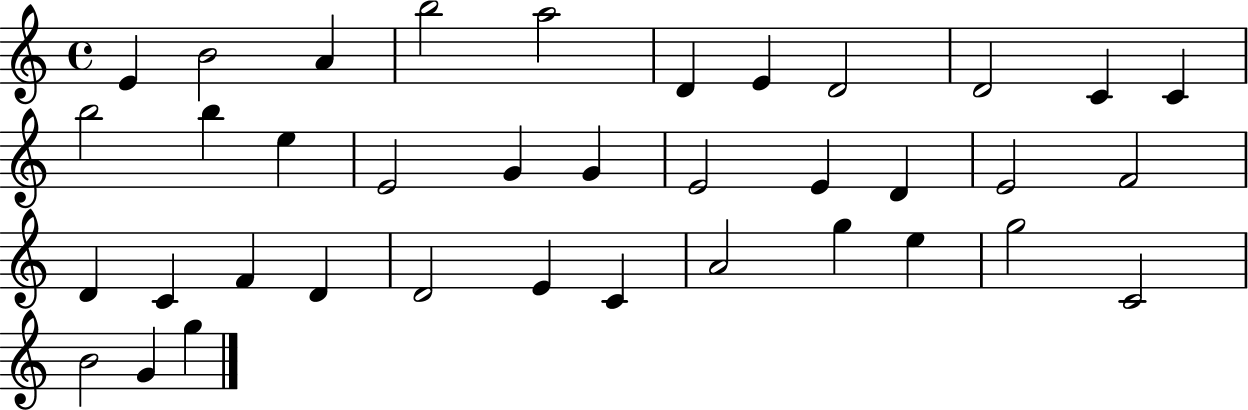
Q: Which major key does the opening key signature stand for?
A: C major